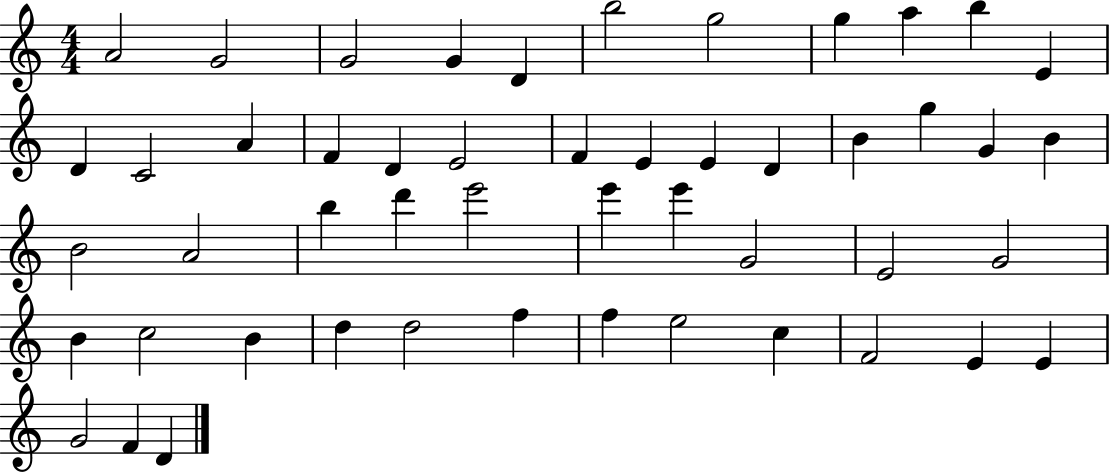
A4/h G4/h G4/h G4/q D4/q B5/h G5/h G5/q A5/q B5/q E4/q D4/q C4/h A4/q F4/q D4/q E4/h F4/q E4/q E4/q D4/q B4/q G5/q G4/q B4/q B4/h A4/h B5/q D6/q E6/h E6/q E6/q G4/h E4/h G4/h B4/q C5/h B4/q D5/q D5/h F5/q F5/q E5/h C5/q F4/h E4/q E4/q G4/h F4/q D4/q